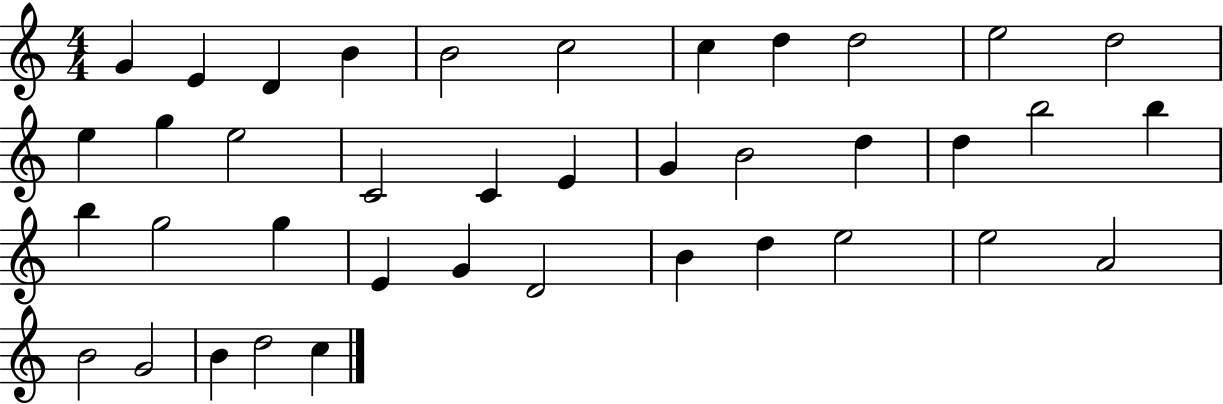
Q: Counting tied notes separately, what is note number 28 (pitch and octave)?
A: G4